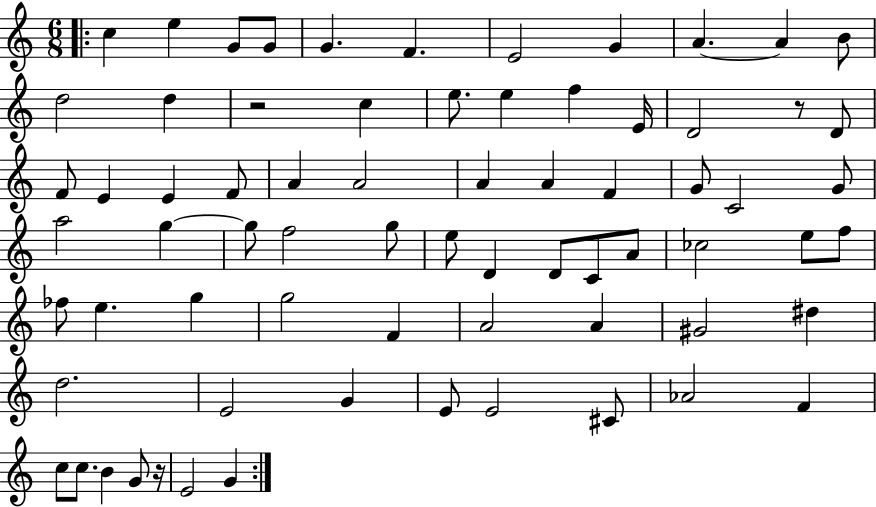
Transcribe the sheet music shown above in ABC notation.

X:1
T:
M:6/8
L:1/8
K:C
|: c2 e2 G G | G3 F3 | E4 G2 | A3- A2 B |
d4 d2 | z4 c2 | e3/2 e2 f2 E/2 | D4 z D |
F E2 E2 F | A2 A4 | A2 A2 F2 | G C4 G |
a4 g2- | g f4 g | e D2 D C A | _c4 e f |
_f e3 g2 | g4 F2 | A4 A2 | ^G4 ^d2 |
d6 | E4 G2 | E E4 ^C | _A4 F2 |
c c3/2 B2 G z/2 | E4 G2 :|